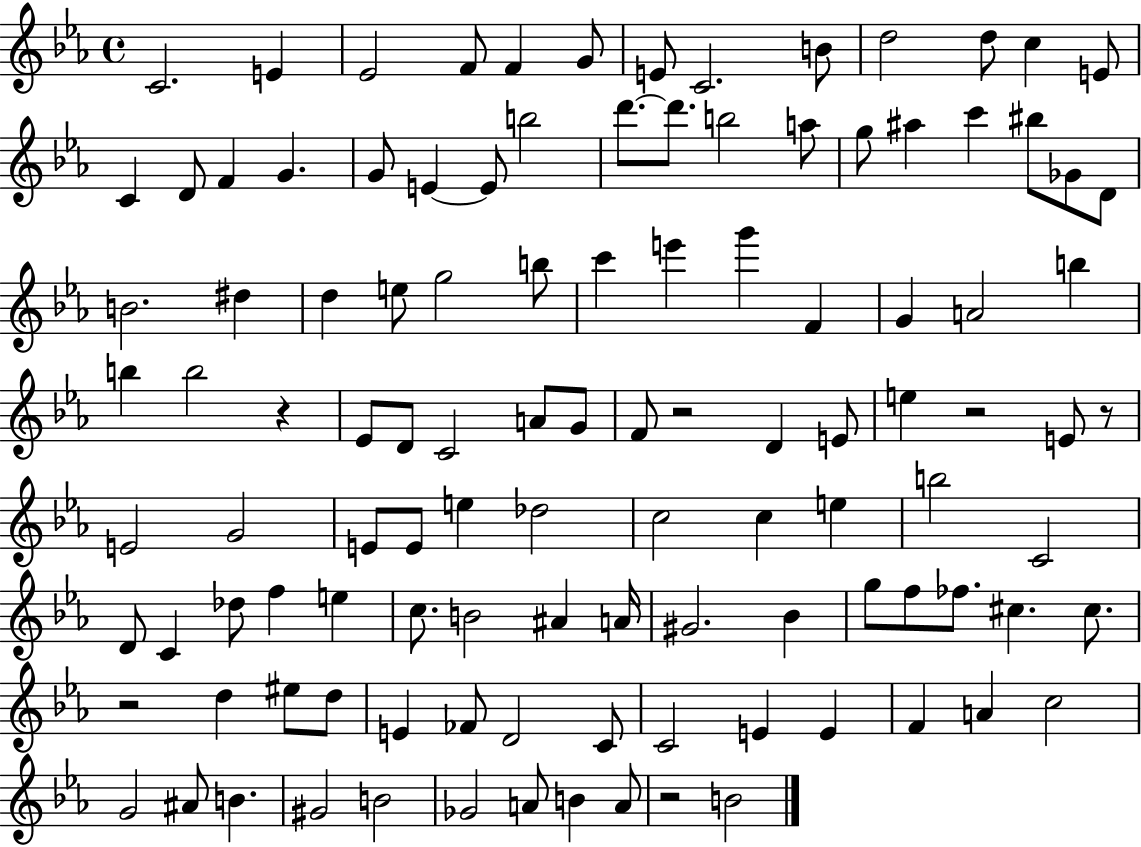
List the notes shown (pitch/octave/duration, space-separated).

C4/h. E4/q Eb4/h F4/e F4/q G4/e E4/e C4/h. B4/e D5/h D5/e C5/q E4/e C4/q D4/e F4/q G4/q. G4/e E4/q E4/e B5/h D6/e. D6/e. B5/h A5/e G5/e A#5/q C6/q B#5/e Gb4/e D4/e B4/h. D#5/q D5/q E5/e G5/h B5/e C6/q E6/q G6/q F4/q G4/q A4/h B5/q B5/q B5/h R/q Eb4/e D4/e C4/h A4/e G4/e F4/e R/h D4/q E4/e E5/q R/h E4/e R/e E4/h G4/h E4/e E4/e E5/q Db5/h C5/h C5/q E5/q B5/h C4/h D4/e C4/q Db5/e F5/q E5/q C5/e. B4/h A#4/q A4/s G#4/h. Bb4/q G5/e F5/e Fb5/e. C#5/q. C#5/e. R/h D5/q E#5/e D5/e E4/q Fb4/e D4/h C4/e C4/h E4/q E4/q F4/q A4/q C5/h G4/h A#4/e B4/q. G#4/h B4/h Gb4/h A4/e B4/q A4/e R/h B4/h